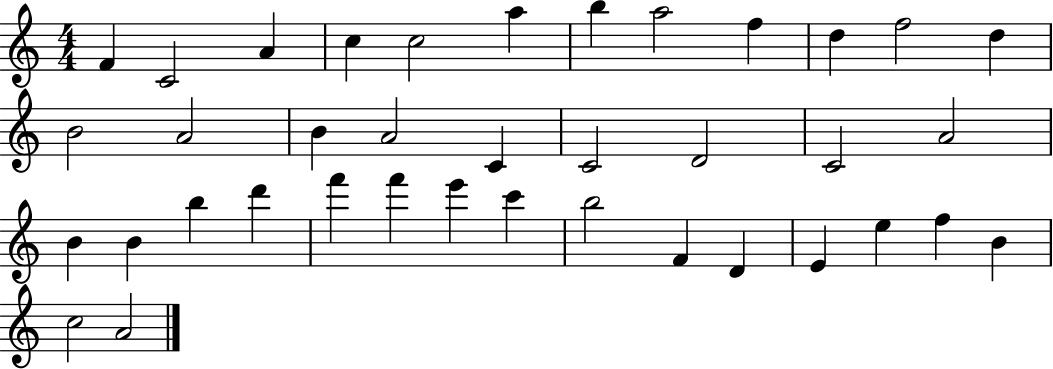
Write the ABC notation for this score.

X:1
T:
M:4/4
L:1/8
K:C
F2 C4 A2 | c2 c4 a2 | b2 a4 f2 | d2 f4 d2 |
B4 A4 | B2 A4 C2 | C4 D4 | C4 A4 |
B2 B2 b2 d'2 | f'2 f'2 e'2 c'2 | b4 F2 D2 | E2 e2 f2 B2 |
c4 A4 |]